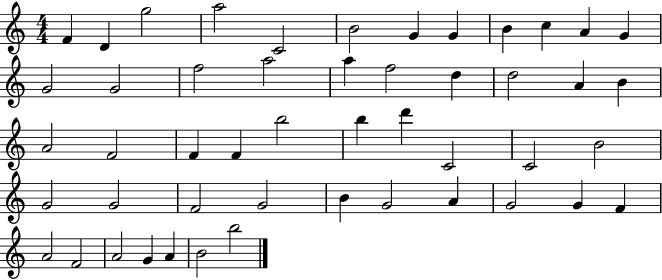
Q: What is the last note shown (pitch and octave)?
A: B5